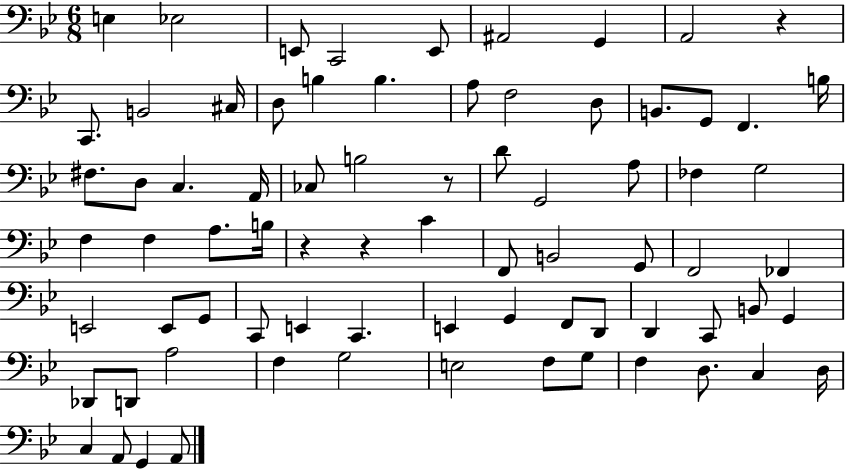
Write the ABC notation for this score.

X:1
T:
M:6/8
L:1/8
K:Bb clef=bass
=E,2 _E,4 | =E,, C,,4 =E,, | ^A,,4 G,,2 | A,,4 z2 |
C,,3/2 =B,,4 ^C,/2 | D, =B,2 =B,3 | A, F,4 D, | =B,,3/2 G,, F,,3 =B,/2 |
^F,3/2 D, C,3 A,,/2 | _C, =B,4 z | D G,,4 A, | _F,2 G,4 |
F,2 F,2 A,3/2 =B,/2 | z2 z2 C2 | F,, =B,,4 G,, | F,,4 _F,,2 |
=E,,4 =E,, G,, | C,, =E,,2 C,,3 | =E,,2 G,,2 F,, D,, | D,,2 C,, =B,, G,,2 |
_D,, =D,, A,4 | F,2 G,4 | =E,4 F, G, | F,2 D,3/2 C,2 D,/2 |
C,2 A,, G,,2 A,, |]